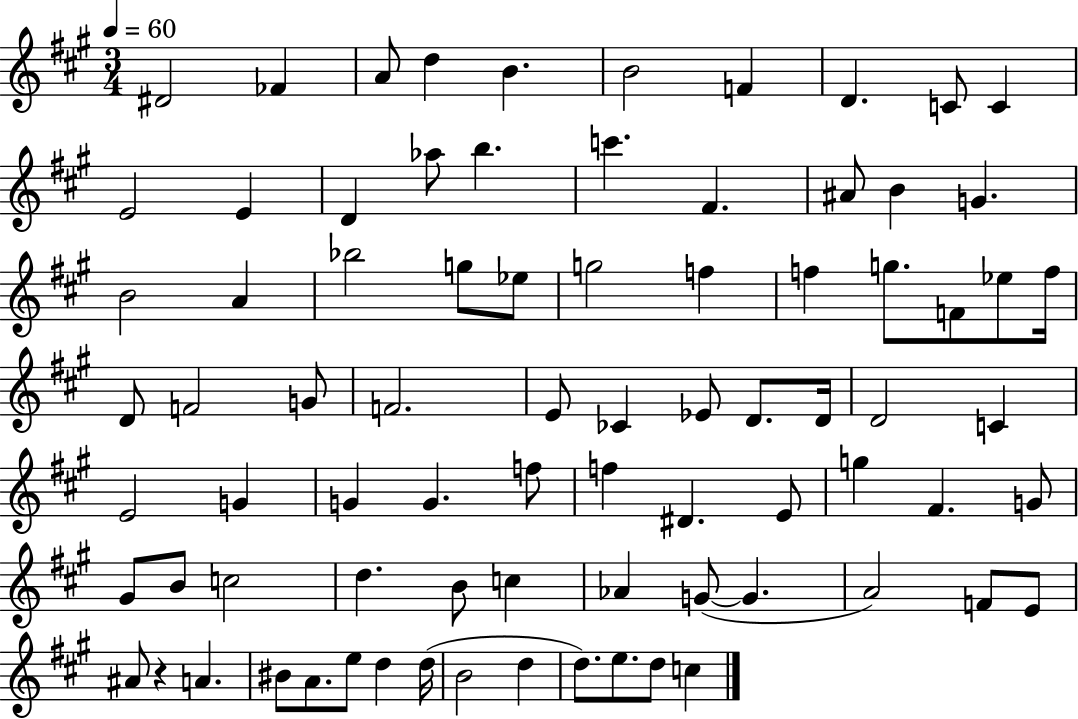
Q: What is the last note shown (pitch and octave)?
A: C5